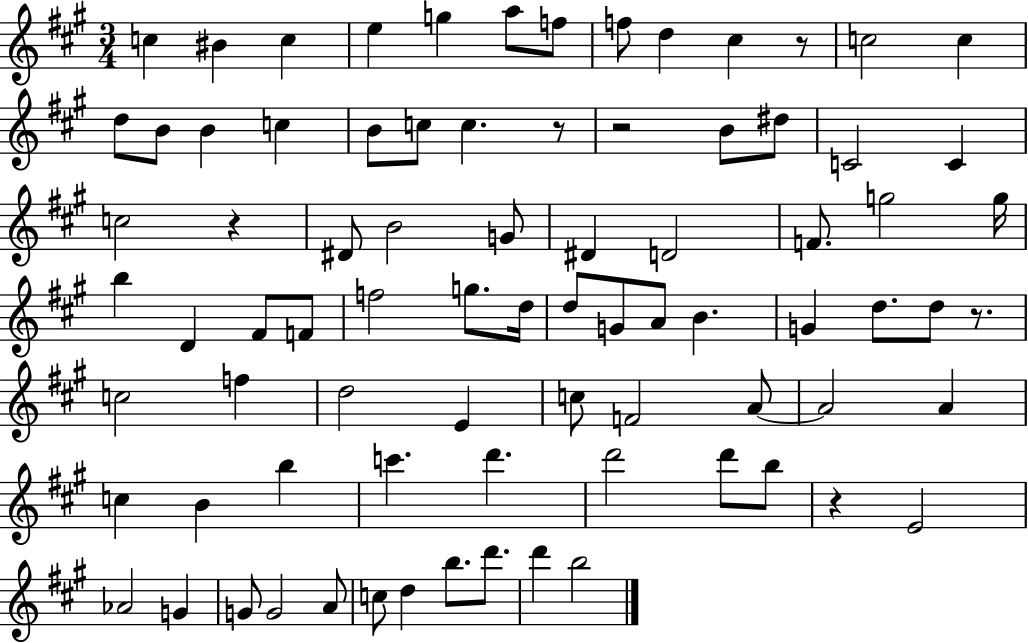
C5/q B#4/q C5/q E5/q G5/q A5/e F5/e F5/e D5/q C#5/q R/e C5/h C5/q D5/e B4/e B4/q C5/q B4/e C5/e C5/q. R/e R/h B4/e D#5/e C4/h C4/q C5/h R/q D#4/e B4/h G4/e D#4/q D4/h F4/e. G5/h G5/s B5/q D4/q F#4/e F4/e F5/h G5/e. D5/s D5/e G4/e A4/e B4/q. G4/q D5/e. D5/e R/e. C5/h F5/q D5/h E4/q C5/e F4/h A4/e A4/h A4/q C5/q B4/q B5/q C6/q. D6/q. D6/h D6/e B5/e R/q E4/h Ab4/h G4/q G4/e G4/h A4/e C5/e D5/q B5/e. D6/e. D6/q B5/h